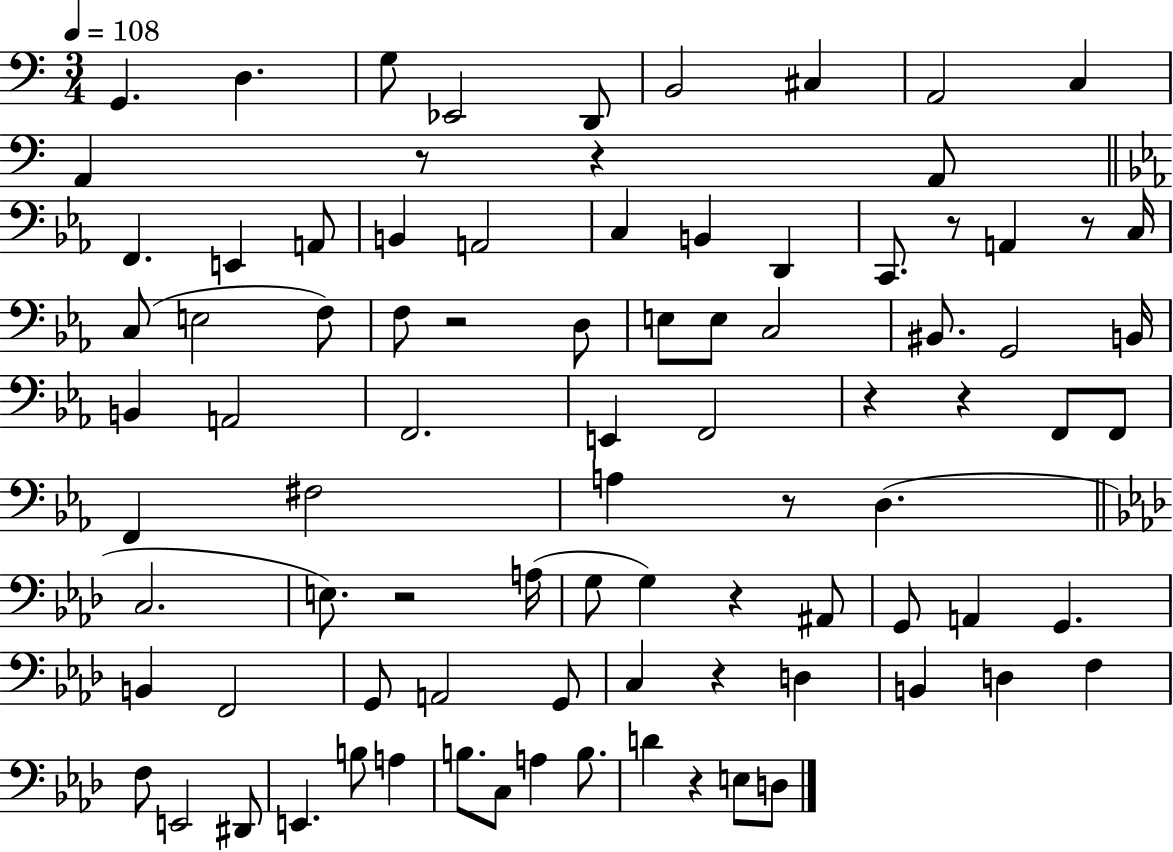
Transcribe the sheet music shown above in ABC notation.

X:1
T:
M:3/4
L:1/8
Q:1/4=108
K:C clef=bass
G,,3 D,3 | G, _E,,4 D,, | B,,4 ^C,2 | A,,4 C,2 |
A,,2 z z2 A,, ||
K:Eb clef=bass
F,,3 =E,,2 =A,, | =B,,2 =A,,4 | C,2 =B,,2 D,,2 | C,,3/2 z =A,,2 z C,/2 |
(C, =E,4 F,) | F, z4 D, | =E, =E, C,4 | ^B,,3/2 G,,4 =B,,/2 |
=B,,2 =A,,4 | F,,6 | =E,,2 F,,4 | z2 z2 F,, F,, |
F,,2 ^F,4 | =A,2 z (D,3 ||
K:Fm clef=bass
C,6 | =E,3/2) z4 (=A,/2 | G, G,2) z2 ^A,, | G,, =A,,2 G,,3 |
=B,,2 F,,4 | G,, =A,,4 G,, | C,2 z2 =D,2 | =B,,2 =D,2 F,2 |
F, =E,,4 ^D,, | =E,,3 =B, =A,2 | =B,3/2 C, =A,2 =B,3/2 | =D2 z2 =E, =D, |]